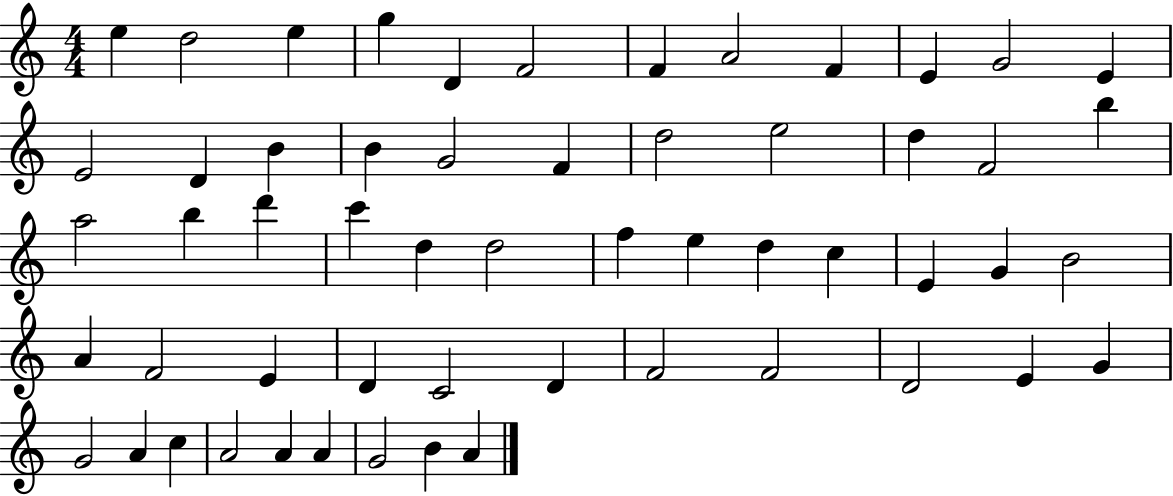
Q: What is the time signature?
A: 4/4